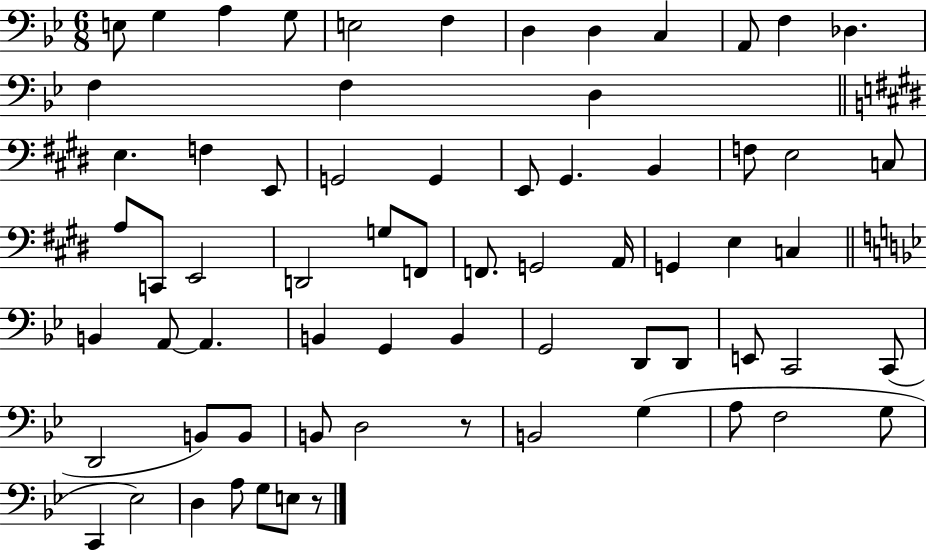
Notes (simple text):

E3/e G3/q A3/q G3/e E3/h F3/q D3/q D3/q C3/q A2/e F3/q Db3/q. F3/q F3/q D3/q E3/q. F3/q E2/e G2/h G2/q E2/e G#2/q. B2/q F3/e E3/h C3/e A3/e C2/e E2/h D2/h G3/e F2/e F2/e. G2/h A2/s G2/q E3/q C3/q B2/q A2/e A2/q. B2/q G2/q B2/q G2/h D2/e D2/e E2/e C2/h C2/e D2/h B2/e B2/e B2/e D3/h R/e B2/h G3/q A3/e F3/h G3/e C2/q Eb3/h D3/q A3/e G3/e E3/e R/e